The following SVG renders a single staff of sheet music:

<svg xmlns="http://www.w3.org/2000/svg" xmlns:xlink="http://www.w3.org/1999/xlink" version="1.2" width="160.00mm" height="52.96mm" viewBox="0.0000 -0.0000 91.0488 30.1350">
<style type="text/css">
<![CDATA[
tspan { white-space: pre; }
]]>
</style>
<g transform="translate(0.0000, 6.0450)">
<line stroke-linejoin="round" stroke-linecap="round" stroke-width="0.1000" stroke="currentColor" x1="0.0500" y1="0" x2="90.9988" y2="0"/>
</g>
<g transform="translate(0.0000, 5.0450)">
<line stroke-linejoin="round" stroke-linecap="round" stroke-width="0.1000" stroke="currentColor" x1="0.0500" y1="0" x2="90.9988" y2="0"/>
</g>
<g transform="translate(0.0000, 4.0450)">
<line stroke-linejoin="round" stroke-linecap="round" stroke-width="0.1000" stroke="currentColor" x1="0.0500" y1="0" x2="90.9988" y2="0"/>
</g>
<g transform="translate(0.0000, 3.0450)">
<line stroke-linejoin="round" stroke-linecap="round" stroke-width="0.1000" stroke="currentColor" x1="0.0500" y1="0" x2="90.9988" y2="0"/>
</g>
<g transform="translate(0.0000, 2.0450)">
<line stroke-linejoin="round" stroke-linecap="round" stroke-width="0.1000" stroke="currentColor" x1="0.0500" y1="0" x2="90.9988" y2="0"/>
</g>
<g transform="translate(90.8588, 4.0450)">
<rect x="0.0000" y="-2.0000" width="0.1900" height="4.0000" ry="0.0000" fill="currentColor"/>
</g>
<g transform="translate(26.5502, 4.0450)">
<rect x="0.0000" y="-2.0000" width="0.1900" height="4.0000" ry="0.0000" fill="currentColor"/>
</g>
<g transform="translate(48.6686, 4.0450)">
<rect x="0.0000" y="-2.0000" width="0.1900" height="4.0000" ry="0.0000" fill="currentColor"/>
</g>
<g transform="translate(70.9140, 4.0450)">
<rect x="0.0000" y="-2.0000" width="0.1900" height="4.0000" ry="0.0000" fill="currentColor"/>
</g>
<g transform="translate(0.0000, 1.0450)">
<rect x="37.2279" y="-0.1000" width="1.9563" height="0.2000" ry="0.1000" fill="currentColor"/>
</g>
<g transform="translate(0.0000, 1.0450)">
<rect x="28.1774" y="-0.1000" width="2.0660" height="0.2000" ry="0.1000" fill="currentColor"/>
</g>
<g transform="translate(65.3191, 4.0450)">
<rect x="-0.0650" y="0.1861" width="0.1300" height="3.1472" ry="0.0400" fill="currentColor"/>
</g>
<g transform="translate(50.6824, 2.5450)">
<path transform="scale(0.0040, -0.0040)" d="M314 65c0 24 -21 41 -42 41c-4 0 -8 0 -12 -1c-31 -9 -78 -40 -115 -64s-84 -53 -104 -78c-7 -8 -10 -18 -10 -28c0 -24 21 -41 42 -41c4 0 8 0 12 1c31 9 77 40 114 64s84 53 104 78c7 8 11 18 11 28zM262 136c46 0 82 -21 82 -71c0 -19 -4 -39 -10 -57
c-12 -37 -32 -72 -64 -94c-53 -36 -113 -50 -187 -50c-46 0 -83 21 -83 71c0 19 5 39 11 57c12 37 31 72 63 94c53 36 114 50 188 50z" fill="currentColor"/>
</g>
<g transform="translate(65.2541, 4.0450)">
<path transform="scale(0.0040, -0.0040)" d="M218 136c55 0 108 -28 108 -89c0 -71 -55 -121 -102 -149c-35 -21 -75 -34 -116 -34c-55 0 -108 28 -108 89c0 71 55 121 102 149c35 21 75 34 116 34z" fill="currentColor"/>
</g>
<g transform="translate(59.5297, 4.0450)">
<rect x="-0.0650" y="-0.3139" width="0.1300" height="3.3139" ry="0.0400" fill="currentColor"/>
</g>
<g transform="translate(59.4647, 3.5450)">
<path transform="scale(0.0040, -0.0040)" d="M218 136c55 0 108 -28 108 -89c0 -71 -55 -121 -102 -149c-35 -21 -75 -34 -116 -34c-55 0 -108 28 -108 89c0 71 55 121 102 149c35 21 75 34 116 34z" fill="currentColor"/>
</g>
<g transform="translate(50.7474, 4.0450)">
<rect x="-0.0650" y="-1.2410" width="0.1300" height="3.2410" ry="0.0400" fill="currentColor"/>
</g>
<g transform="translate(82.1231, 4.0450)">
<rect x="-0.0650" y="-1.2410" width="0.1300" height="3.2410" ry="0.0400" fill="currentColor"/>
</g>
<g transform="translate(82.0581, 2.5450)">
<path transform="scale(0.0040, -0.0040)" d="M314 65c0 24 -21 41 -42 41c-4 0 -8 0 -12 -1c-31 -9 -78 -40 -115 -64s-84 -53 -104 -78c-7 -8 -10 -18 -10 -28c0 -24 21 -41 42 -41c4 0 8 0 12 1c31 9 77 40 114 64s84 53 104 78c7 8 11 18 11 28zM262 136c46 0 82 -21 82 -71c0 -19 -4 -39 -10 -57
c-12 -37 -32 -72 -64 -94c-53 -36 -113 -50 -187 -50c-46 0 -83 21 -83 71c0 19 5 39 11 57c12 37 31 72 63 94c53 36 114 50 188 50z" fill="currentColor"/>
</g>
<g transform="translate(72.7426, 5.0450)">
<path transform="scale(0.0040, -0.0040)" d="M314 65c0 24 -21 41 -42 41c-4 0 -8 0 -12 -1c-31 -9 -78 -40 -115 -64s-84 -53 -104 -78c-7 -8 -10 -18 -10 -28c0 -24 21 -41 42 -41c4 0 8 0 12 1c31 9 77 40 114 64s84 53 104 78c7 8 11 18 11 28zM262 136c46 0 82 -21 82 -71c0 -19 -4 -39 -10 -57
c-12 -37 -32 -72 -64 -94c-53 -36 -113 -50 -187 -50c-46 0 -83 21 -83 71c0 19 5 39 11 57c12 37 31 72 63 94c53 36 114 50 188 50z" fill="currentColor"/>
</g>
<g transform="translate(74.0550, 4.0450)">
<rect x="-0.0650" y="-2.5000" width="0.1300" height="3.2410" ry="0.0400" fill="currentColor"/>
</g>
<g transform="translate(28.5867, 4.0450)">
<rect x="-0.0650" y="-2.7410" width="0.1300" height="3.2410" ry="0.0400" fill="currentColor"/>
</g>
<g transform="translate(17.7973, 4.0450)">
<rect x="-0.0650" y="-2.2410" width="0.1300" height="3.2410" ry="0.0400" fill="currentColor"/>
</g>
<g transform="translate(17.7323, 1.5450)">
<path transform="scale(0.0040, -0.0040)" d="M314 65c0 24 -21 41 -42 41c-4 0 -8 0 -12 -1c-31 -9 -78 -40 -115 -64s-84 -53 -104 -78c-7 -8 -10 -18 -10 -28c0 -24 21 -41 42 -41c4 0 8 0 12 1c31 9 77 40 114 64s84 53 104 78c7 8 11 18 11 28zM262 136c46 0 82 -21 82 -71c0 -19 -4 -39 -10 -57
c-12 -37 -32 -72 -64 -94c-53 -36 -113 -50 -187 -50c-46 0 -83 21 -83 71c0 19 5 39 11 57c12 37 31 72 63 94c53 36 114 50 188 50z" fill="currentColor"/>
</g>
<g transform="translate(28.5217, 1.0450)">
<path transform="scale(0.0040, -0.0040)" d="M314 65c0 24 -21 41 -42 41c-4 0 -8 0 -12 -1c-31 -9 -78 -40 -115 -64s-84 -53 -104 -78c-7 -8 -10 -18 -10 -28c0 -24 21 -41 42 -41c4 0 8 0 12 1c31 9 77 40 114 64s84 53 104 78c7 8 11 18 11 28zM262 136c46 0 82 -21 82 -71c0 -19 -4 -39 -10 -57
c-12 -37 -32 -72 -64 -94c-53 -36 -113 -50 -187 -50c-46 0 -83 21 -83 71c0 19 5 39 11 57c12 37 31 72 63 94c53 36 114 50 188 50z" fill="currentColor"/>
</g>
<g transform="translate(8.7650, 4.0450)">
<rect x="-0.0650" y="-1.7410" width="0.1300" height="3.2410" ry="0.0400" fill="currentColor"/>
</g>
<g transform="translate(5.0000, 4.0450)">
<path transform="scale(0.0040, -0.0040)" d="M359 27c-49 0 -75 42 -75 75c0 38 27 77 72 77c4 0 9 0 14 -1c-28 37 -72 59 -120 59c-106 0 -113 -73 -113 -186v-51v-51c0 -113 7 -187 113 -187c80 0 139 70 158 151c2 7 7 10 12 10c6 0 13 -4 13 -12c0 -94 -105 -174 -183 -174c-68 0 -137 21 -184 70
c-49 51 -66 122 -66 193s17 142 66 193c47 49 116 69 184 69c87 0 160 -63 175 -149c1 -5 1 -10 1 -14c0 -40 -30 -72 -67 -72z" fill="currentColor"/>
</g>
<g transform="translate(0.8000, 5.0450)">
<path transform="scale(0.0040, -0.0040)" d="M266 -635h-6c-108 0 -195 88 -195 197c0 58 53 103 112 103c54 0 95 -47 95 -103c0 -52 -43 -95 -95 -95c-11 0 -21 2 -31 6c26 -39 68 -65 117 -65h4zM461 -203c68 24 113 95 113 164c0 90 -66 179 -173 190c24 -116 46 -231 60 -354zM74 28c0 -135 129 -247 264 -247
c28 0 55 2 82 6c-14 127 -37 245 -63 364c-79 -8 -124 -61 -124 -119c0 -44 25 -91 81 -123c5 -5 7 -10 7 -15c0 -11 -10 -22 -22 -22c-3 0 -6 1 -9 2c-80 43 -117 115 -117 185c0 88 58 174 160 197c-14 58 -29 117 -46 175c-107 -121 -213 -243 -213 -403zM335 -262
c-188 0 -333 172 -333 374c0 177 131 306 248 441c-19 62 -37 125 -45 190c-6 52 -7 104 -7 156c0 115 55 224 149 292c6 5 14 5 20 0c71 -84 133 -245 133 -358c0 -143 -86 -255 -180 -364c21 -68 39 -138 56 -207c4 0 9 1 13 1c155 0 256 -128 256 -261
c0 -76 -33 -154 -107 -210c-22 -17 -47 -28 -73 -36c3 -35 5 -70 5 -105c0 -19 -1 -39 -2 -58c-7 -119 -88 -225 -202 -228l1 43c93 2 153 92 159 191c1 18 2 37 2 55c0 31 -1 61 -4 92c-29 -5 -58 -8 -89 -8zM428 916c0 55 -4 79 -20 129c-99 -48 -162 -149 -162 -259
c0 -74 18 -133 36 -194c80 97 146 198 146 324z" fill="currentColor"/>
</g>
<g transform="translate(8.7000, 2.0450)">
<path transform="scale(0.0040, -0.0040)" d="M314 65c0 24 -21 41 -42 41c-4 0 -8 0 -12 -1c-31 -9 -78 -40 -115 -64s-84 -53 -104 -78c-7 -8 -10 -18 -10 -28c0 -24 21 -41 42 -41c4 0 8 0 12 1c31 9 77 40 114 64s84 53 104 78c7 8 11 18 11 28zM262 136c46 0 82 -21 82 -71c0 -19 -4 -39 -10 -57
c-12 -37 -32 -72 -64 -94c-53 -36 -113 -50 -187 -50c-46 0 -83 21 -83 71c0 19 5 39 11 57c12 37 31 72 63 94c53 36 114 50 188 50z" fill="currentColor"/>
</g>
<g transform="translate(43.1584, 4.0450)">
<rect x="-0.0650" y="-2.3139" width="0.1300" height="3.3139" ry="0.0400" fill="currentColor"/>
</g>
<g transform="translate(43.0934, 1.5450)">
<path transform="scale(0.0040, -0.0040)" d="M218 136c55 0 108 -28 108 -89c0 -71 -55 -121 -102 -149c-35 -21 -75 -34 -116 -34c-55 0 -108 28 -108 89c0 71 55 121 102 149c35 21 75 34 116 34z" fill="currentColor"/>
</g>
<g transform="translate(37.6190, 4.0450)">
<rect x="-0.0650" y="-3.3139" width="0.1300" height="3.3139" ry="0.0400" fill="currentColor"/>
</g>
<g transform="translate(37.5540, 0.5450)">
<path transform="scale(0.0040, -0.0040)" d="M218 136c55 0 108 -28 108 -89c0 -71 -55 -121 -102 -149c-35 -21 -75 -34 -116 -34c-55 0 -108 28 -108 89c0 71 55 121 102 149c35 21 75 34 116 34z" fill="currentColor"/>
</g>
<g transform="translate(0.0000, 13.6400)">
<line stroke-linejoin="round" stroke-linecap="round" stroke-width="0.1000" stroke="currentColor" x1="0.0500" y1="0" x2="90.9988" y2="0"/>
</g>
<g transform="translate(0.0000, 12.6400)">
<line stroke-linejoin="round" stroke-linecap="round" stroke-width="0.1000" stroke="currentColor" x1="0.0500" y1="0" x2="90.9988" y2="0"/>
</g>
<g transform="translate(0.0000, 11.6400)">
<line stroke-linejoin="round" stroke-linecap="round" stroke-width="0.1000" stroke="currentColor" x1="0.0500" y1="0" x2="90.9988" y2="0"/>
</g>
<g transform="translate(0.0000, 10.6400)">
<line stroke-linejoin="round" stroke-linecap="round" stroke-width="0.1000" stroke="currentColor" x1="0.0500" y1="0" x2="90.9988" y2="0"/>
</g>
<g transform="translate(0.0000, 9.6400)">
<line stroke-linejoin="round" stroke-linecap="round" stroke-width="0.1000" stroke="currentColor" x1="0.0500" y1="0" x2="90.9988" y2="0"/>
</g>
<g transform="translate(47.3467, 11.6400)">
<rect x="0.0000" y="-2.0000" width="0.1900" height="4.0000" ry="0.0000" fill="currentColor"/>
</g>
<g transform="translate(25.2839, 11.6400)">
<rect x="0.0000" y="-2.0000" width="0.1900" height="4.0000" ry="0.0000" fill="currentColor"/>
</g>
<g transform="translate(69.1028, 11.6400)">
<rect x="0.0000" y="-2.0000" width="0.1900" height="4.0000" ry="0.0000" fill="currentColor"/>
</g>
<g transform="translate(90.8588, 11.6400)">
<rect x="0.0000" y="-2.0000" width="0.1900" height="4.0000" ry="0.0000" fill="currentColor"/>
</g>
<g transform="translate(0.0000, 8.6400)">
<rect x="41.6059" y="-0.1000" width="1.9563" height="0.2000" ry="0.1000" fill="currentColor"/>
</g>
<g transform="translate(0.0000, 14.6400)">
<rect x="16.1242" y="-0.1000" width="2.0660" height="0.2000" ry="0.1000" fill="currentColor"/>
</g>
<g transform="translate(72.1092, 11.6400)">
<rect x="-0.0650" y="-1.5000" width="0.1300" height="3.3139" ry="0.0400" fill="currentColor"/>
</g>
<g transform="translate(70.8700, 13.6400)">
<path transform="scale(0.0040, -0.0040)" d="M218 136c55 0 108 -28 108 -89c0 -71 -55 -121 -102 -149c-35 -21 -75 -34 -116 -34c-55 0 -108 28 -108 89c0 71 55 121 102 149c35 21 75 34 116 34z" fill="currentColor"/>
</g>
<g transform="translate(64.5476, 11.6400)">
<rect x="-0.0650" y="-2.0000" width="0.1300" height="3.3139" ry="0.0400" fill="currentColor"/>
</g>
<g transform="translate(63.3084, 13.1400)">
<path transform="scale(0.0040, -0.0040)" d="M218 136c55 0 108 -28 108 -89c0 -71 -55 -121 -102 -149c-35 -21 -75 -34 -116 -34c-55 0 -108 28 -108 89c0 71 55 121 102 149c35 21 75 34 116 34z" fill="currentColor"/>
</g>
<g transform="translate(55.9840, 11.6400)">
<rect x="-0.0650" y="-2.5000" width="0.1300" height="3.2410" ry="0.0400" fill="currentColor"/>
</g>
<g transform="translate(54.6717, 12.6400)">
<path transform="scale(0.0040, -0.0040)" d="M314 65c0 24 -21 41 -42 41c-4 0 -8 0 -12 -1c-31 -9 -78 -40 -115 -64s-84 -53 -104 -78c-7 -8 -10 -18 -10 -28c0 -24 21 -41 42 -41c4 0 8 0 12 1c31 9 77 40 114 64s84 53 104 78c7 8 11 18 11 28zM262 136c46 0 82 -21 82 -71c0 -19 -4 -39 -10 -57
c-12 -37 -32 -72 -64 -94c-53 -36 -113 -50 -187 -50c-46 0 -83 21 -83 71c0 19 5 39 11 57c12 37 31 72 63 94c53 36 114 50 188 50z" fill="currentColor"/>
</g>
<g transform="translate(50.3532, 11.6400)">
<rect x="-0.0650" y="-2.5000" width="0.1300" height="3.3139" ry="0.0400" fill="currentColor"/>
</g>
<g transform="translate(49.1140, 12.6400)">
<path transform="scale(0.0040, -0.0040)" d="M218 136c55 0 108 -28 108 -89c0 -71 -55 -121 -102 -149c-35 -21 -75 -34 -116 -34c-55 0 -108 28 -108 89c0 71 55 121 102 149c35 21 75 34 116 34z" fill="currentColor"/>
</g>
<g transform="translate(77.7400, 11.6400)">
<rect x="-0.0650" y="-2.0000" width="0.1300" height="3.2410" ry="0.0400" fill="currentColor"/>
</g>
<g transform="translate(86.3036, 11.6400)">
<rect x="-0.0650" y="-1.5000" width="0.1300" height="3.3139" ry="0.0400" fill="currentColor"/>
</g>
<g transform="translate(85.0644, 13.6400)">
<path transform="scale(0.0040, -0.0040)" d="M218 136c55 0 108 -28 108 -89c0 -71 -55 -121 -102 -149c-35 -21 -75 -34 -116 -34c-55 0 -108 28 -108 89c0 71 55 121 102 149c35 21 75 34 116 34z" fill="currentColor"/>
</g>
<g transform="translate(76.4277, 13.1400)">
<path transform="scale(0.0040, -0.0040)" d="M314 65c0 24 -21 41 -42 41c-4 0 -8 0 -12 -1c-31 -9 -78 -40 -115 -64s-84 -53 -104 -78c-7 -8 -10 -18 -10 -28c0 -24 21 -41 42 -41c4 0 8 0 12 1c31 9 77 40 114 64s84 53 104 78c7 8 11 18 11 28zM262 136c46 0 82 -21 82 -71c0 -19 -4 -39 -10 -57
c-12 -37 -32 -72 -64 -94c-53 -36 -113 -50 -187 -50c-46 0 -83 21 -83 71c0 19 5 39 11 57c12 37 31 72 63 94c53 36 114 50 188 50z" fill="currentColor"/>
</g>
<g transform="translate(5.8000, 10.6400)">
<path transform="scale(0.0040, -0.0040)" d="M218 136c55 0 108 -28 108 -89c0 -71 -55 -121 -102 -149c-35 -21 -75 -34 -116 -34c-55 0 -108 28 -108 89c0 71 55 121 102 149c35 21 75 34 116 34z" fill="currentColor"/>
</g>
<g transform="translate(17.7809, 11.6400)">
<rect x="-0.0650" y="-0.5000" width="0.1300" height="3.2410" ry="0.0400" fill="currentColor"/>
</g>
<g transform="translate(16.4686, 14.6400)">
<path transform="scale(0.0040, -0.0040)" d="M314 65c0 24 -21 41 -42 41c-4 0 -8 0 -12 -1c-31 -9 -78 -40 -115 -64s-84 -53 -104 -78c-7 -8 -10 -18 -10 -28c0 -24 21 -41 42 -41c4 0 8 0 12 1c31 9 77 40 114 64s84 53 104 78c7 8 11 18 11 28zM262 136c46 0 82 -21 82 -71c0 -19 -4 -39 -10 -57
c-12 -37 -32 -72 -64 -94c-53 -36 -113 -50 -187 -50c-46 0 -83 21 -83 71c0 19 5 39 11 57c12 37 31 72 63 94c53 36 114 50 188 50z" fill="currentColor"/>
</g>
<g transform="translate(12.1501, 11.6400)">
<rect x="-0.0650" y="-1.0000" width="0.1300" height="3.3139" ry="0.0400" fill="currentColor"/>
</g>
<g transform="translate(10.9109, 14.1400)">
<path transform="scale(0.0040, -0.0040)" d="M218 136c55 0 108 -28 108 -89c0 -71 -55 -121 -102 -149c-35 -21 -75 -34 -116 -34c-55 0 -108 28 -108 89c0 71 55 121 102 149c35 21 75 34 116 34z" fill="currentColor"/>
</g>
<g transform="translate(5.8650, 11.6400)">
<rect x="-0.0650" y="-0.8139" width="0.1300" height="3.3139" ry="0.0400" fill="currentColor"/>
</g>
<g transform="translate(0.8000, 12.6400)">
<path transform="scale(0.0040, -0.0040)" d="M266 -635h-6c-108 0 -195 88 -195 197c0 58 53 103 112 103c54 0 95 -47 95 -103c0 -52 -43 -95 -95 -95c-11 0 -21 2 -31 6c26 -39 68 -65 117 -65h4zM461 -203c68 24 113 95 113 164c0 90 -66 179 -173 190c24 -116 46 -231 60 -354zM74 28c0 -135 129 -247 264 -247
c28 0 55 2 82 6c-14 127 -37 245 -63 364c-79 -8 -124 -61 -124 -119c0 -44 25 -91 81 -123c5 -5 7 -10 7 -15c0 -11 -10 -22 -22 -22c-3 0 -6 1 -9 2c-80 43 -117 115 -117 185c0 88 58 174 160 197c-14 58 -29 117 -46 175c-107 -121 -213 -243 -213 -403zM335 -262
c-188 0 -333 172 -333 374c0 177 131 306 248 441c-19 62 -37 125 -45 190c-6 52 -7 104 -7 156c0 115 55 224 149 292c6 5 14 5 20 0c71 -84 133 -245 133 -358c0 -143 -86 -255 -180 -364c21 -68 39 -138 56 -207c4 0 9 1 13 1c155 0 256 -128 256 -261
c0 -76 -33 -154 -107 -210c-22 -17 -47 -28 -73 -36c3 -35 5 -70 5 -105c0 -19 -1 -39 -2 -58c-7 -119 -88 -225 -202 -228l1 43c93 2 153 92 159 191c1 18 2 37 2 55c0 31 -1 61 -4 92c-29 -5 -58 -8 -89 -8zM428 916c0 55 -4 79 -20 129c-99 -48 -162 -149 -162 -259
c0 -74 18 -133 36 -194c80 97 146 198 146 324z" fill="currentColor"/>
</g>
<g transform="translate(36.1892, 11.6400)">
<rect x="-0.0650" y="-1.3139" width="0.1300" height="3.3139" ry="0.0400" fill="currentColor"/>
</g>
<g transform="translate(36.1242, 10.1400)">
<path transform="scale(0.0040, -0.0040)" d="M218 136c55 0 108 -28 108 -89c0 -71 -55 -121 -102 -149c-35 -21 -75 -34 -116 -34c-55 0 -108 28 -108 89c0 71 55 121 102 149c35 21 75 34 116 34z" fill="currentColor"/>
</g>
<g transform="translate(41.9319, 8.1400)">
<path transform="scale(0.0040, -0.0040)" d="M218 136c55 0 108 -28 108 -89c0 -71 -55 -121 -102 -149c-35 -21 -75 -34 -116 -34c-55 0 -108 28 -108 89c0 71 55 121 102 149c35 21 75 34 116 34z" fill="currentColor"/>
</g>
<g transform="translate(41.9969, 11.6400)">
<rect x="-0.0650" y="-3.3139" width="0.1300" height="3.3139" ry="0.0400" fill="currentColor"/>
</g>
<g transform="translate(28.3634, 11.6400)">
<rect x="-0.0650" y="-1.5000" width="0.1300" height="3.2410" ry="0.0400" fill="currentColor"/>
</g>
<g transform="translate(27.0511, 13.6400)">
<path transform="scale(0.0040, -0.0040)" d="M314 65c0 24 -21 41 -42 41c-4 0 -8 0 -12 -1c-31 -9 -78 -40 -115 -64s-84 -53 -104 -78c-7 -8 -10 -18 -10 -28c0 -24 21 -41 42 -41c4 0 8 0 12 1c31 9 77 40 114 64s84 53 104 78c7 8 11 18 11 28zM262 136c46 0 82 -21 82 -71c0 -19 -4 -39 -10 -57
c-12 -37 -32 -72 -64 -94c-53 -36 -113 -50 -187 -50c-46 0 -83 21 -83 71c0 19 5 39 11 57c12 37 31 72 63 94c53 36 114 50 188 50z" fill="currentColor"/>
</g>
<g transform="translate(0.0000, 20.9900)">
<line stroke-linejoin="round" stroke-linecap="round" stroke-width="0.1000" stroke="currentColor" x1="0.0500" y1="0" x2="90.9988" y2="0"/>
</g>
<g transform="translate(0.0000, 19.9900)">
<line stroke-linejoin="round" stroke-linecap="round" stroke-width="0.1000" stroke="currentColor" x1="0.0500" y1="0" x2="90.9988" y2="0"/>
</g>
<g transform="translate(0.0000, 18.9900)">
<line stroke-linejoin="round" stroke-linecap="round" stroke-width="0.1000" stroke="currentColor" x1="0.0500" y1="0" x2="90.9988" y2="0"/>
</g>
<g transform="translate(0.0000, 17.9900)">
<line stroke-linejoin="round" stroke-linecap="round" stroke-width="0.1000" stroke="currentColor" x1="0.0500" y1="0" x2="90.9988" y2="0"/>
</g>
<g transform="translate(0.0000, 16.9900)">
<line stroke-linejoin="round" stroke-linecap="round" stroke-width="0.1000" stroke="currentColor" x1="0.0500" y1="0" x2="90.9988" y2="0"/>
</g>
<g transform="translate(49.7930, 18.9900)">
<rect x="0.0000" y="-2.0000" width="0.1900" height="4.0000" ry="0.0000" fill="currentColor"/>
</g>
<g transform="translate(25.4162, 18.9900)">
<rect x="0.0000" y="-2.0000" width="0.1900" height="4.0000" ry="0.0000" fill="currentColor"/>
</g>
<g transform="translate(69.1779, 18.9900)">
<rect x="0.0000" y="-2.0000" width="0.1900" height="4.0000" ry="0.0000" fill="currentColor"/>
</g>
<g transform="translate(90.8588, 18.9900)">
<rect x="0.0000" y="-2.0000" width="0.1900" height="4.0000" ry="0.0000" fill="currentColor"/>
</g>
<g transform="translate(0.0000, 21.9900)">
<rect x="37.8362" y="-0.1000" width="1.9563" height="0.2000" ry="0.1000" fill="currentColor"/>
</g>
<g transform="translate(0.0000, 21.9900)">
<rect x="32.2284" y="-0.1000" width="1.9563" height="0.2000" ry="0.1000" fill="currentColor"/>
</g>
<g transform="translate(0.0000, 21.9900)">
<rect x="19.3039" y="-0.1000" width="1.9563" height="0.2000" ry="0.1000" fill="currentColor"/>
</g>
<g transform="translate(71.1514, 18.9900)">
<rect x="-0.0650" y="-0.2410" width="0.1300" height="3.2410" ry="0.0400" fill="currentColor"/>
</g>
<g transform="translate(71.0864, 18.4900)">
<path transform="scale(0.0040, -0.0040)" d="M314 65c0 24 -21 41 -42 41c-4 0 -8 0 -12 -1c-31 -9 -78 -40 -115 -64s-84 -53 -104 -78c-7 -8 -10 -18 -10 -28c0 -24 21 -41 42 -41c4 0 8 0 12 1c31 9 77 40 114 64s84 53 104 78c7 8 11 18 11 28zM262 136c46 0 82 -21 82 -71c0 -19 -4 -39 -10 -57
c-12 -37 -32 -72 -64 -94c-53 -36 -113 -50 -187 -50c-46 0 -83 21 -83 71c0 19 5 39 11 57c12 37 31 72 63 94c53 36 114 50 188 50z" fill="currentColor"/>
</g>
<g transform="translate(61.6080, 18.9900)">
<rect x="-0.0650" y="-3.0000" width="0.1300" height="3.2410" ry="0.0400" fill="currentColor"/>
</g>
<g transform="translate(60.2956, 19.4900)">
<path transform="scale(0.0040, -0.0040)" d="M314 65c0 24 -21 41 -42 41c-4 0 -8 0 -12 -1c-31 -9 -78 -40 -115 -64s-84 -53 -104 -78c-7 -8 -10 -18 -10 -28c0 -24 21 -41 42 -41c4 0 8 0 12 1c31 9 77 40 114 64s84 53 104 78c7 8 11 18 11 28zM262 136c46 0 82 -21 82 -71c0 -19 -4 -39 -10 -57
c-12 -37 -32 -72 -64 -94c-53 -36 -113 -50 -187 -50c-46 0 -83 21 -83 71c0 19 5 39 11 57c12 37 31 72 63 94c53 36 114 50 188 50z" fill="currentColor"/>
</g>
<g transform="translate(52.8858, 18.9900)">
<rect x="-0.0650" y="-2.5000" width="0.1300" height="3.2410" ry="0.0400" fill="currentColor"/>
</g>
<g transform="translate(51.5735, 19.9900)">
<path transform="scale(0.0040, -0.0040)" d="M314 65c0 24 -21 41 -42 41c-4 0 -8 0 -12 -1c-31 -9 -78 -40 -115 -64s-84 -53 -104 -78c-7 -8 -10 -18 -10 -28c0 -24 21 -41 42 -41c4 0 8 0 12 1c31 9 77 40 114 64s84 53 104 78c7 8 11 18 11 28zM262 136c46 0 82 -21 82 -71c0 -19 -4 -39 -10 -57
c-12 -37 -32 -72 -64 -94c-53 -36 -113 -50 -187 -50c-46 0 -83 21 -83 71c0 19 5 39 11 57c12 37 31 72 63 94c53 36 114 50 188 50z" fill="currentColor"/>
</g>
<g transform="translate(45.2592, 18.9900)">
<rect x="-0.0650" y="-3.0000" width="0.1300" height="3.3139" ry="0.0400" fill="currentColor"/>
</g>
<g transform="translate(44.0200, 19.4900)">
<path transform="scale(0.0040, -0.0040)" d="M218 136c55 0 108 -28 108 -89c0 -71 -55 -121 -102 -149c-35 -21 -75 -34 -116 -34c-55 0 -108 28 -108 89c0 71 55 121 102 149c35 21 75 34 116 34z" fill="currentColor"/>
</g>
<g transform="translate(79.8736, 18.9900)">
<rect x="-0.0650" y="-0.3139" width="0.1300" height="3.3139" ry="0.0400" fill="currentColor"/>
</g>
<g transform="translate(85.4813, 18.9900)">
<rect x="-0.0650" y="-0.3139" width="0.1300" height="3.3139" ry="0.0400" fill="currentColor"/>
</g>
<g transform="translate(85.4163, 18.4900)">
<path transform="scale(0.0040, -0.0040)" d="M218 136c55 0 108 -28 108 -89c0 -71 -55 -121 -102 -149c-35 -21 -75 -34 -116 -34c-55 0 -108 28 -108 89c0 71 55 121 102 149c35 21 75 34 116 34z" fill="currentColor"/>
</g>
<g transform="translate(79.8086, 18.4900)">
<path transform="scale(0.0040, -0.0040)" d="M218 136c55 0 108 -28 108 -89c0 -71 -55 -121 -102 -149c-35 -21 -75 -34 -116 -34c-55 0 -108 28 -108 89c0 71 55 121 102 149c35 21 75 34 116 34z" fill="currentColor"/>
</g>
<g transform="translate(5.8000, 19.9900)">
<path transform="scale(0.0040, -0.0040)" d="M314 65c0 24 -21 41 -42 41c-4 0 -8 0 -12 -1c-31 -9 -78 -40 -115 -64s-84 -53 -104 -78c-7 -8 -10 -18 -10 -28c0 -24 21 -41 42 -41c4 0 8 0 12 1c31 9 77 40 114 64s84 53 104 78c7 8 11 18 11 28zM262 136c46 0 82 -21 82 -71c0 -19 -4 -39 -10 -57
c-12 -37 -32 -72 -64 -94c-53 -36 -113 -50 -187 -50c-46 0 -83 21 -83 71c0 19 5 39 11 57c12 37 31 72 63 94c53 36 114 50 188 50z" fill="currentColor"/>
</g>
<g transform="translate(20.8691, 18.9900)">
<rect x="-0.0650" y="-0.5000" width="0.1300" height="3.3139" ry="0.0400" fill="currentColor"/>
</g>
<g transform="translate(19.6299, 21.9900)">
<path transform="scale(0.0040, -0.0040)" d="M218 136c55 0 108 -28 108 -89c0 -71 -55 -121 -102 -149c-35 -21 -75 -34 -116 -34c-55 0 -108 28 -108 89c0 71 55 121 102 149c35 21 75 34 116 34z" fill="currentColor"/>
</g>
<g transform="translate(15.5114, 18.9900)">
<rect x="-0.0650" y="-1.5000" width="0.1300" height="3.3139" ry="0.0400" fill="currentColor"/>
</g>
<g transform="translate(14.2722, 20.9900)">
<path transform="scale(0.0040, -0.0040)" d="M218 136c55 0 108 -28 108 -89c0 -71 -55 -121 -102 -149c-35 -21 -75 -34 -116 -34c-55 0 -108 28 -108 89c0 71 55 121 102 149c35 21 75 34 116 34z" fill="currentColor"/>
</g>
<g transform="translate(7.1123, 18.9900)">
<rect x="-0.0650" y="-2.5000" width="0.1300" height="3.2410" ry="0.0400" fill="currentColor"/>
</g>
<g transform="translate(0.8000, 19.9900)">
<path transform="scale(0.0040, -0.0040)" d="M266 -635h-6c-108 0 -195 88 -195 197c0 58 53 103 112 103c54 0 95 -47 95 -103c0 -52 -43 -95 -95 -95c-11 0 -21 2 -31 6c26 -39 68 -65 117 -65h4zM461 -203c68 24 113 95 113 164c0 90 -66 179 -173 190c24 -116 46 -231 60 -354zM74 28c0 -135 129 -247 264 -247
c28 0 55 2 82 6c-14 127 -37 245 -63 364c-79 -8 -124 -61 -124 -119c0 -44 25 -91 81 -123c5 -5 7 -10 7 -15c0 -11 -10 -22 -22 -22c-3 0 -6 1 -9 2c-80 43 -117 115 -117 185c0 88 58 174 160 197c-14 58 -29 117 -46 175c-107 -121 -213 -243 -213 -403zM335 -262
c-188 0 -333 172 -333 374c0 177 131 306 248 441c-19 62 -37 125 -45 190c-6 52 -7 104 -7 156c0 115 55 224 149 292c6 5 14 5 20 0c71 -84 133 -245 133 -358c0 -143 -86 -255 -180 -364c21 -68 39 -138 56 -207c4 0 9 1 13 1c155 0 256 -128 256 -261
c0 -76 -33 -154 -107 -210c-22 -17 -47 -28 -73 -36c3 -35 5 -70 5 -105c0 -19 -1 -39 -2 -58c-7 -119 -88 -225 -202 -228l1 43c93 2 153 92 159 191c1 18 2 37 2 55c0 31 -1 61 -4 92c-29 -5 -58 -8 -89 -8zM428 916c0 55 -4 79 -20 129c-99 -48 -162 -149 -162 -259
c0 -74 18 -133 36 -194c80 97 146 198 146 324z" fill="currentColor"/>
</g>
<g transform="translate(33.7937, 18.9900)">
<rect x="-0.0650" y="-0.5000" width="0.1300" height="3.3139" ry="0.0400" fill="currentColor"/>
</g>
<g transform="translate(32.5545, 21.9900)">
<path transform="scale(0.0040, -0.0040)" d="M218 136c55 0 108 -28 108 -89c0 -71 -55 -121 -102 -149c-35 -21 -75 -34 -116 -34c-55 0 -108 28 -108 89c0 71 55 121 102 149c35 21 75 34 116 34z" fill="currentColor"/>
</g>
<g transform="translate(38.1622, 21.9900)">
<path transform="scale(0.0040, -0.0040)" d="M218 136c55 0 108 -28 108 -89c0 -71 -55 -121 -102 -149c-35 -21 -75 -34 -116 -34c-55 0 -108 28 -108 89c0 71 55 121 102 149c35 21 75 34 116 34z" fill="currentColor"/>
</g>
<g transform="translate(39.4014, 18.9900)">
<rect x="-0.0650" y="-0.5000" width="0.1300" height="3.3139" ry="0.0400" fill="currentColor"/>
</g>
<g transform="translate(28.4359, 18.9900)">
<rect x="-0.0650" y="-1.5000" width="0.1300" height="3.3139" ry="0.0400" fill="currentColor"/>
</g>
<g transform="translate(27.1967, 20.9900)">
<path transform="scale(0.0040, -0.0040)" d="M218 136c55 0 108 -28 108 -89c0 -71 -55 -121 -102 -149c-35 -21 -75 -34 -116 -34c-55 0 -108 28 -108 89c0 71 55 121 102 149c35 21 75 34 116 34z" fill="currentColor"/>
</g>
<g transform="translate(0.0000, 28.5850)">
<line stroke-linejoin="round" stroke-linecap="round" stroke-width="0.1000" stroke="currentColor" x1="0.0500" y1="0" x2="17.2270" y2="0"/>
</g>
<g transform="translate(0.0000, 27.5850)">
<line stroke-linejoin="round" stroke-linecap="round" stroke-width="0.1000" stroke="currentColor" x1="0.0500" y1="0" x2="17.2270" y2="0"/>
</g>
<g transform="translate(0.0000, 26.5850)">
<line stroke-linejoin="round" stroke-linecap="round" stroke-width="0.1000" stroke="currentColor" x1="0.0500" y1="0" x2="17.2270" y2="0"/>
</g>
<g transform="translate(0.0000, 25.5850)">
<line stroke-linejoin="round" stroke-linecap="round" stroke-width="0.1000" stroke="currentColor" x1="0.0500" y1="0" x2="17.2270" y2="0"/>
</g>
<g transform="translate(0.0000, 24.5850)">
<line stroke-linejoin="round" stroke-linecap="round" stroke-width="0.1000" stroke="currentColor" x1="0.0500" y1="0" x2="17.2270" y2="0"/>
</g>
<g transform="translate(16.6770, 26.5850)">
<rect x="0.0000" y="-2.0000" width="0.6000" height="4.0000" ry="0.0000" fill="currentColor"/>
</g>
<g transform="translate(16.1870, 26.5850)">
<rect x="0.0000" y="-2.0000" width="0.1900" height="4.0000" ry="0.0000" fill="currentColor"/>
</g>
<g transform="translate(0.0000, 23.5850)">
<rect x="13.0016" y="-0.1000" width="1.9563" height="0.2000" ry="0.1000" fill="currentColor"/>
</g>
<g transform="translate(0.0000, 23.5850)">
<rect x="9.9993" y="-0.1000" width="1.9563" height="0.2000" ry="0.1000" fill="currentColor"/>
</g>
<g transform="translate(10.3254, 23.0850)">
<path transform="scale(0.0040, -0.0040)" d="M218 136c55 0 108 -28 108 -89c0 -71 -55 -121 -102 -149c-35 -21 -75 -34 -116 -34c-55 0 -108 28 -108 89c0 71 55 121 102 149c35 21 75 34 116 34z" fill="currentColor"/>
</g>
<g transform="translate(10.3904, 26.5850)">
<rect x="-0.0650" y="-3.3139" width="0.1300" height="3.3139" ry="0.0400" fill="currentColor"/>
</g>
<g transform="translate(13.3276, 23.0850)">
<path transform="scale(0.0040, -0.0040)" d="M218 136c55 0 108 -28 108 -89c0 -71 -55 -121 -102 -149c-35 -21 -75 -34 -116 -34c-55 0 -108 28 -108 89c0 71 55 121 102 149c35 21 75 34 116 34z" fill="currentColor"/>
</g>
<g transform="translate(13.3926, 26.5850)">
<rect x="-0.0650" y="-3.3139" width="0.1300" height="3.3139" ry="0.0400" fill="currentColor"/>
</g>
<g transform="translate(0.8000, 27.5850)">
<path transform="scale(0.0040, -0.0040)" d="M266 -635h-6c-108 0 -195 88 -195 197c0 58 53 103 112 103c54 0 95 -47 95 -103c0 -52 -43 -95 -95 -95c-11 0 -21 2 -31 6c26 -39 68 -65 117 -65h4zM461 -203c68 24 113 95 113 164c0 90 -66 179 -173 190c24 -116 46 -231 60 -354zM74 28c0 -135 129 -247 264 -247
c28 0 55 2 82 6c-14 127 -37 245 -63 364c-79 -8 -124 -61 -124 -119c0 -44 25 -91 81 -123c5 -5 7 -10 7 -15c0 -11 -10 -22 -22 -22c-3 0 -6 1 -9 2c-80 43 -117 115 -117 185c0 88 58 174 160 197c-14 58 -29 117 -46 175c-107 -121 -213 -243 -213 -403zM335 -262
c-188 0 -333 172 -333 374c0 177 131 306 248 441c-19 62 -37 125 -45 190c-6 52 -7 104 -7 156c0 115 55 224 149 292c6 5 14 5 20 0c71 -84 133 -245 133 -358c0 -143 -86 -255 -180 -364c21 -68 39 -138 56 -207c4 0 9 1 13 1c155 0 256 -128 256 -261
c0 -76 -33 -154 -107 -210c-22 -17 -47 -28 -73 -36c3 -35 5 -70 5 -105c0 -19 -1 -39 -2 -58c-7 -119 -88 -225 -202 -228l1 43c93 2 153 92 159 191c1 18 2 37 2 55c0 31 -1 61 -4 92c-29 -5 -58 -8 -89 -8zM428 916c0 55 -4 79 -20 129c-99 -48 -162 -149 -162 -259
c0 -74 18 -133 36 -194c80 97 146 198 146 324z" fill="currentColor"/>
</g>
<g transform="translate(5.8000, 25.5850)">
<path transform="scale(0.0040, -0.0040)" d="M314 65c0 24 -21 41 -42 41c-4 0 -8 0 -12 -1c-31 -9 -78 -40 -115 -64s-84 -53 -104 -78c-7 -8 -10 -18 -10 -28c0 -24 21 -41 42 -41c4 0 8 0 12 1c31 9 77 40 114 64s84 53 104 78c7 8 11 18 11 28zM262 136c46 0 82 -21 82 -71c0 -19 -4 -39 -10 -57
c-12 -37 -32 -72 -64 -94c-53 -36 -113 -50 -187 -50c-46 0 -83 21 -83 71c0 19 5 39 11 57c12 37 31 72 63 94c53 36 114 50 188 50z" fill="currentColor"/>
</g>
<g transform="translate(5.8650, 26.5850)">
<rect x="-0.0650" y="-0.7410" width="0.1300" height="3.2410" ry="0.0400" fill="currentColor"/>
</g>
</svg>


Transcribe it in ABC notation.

X:1
T:
M:C
L:1/8
K:C
f4 g4 | a4 b2 g2 | e4 c2 B2 | G4 e4 |
d2 D2 C4 | E4 e2 b2 | G2 G4 F2 | E2 F4 E2 |
G4 E2 C2 | E2 C2 C2 A2 | G4 A4 | c4 c2 c2 |
d4 b2 b2 |]